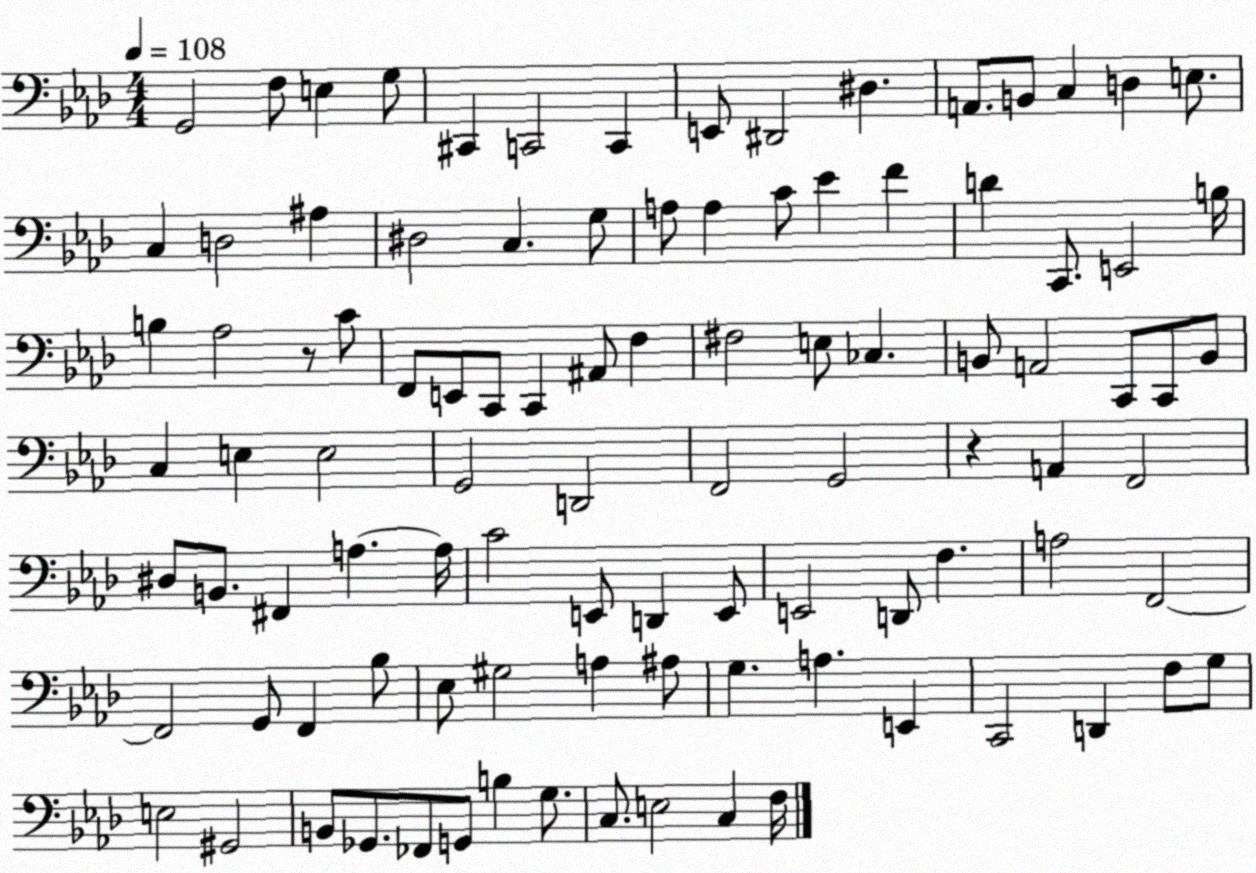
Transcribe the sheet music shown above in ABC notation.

X:1
T:
M:4/4
L:1/8
Q:1/4=108
K:Ab clef=bass
G,,4 F, =E,2 G, | ^C,,2 =C,,4 =C,,2 | =E,, ^D,,4 ^D,3 | =A,,3/2 =B,, C,2 =D,2 =E,3/2 |
C,2 =D,4 ^A,2 | ^D,4 C,3 G, | =A, =A,2 C E2 F2 | =D2 C,,3/2 =E,,4 =B,/2 |
=B,2 A,4 z C | F,, =E,, C,, C,,2 ^A,, F,2 | ^F,4 =E, _C,3 | =B,, =A,,4 C,, C,, =B,, |
C,2 =E,2 =E,4 | G,,4 =D,,4 | F,,4 G,,4 | z2 =A,,2 F,,4 |
^D, =B,,3/2 ^F,,2 =A,3- =A,/2 | C4 =E,, =D,,2 =E,, | =E,,4 =D,, F,3 | =A,4 F,,4- |
F,,4 G,, F,,2 B, | E, ^G,4 =A,2 ^A, | G,3 =A,3 =E,,2 | C,,4 =D,,2 F, G, |
=E,4 ^G,,4 | =B,, _G,,3/2 _F,, =G,, =B,2 =G,3/2 | C,3/2 =E,4 C,2 F,/2 |]